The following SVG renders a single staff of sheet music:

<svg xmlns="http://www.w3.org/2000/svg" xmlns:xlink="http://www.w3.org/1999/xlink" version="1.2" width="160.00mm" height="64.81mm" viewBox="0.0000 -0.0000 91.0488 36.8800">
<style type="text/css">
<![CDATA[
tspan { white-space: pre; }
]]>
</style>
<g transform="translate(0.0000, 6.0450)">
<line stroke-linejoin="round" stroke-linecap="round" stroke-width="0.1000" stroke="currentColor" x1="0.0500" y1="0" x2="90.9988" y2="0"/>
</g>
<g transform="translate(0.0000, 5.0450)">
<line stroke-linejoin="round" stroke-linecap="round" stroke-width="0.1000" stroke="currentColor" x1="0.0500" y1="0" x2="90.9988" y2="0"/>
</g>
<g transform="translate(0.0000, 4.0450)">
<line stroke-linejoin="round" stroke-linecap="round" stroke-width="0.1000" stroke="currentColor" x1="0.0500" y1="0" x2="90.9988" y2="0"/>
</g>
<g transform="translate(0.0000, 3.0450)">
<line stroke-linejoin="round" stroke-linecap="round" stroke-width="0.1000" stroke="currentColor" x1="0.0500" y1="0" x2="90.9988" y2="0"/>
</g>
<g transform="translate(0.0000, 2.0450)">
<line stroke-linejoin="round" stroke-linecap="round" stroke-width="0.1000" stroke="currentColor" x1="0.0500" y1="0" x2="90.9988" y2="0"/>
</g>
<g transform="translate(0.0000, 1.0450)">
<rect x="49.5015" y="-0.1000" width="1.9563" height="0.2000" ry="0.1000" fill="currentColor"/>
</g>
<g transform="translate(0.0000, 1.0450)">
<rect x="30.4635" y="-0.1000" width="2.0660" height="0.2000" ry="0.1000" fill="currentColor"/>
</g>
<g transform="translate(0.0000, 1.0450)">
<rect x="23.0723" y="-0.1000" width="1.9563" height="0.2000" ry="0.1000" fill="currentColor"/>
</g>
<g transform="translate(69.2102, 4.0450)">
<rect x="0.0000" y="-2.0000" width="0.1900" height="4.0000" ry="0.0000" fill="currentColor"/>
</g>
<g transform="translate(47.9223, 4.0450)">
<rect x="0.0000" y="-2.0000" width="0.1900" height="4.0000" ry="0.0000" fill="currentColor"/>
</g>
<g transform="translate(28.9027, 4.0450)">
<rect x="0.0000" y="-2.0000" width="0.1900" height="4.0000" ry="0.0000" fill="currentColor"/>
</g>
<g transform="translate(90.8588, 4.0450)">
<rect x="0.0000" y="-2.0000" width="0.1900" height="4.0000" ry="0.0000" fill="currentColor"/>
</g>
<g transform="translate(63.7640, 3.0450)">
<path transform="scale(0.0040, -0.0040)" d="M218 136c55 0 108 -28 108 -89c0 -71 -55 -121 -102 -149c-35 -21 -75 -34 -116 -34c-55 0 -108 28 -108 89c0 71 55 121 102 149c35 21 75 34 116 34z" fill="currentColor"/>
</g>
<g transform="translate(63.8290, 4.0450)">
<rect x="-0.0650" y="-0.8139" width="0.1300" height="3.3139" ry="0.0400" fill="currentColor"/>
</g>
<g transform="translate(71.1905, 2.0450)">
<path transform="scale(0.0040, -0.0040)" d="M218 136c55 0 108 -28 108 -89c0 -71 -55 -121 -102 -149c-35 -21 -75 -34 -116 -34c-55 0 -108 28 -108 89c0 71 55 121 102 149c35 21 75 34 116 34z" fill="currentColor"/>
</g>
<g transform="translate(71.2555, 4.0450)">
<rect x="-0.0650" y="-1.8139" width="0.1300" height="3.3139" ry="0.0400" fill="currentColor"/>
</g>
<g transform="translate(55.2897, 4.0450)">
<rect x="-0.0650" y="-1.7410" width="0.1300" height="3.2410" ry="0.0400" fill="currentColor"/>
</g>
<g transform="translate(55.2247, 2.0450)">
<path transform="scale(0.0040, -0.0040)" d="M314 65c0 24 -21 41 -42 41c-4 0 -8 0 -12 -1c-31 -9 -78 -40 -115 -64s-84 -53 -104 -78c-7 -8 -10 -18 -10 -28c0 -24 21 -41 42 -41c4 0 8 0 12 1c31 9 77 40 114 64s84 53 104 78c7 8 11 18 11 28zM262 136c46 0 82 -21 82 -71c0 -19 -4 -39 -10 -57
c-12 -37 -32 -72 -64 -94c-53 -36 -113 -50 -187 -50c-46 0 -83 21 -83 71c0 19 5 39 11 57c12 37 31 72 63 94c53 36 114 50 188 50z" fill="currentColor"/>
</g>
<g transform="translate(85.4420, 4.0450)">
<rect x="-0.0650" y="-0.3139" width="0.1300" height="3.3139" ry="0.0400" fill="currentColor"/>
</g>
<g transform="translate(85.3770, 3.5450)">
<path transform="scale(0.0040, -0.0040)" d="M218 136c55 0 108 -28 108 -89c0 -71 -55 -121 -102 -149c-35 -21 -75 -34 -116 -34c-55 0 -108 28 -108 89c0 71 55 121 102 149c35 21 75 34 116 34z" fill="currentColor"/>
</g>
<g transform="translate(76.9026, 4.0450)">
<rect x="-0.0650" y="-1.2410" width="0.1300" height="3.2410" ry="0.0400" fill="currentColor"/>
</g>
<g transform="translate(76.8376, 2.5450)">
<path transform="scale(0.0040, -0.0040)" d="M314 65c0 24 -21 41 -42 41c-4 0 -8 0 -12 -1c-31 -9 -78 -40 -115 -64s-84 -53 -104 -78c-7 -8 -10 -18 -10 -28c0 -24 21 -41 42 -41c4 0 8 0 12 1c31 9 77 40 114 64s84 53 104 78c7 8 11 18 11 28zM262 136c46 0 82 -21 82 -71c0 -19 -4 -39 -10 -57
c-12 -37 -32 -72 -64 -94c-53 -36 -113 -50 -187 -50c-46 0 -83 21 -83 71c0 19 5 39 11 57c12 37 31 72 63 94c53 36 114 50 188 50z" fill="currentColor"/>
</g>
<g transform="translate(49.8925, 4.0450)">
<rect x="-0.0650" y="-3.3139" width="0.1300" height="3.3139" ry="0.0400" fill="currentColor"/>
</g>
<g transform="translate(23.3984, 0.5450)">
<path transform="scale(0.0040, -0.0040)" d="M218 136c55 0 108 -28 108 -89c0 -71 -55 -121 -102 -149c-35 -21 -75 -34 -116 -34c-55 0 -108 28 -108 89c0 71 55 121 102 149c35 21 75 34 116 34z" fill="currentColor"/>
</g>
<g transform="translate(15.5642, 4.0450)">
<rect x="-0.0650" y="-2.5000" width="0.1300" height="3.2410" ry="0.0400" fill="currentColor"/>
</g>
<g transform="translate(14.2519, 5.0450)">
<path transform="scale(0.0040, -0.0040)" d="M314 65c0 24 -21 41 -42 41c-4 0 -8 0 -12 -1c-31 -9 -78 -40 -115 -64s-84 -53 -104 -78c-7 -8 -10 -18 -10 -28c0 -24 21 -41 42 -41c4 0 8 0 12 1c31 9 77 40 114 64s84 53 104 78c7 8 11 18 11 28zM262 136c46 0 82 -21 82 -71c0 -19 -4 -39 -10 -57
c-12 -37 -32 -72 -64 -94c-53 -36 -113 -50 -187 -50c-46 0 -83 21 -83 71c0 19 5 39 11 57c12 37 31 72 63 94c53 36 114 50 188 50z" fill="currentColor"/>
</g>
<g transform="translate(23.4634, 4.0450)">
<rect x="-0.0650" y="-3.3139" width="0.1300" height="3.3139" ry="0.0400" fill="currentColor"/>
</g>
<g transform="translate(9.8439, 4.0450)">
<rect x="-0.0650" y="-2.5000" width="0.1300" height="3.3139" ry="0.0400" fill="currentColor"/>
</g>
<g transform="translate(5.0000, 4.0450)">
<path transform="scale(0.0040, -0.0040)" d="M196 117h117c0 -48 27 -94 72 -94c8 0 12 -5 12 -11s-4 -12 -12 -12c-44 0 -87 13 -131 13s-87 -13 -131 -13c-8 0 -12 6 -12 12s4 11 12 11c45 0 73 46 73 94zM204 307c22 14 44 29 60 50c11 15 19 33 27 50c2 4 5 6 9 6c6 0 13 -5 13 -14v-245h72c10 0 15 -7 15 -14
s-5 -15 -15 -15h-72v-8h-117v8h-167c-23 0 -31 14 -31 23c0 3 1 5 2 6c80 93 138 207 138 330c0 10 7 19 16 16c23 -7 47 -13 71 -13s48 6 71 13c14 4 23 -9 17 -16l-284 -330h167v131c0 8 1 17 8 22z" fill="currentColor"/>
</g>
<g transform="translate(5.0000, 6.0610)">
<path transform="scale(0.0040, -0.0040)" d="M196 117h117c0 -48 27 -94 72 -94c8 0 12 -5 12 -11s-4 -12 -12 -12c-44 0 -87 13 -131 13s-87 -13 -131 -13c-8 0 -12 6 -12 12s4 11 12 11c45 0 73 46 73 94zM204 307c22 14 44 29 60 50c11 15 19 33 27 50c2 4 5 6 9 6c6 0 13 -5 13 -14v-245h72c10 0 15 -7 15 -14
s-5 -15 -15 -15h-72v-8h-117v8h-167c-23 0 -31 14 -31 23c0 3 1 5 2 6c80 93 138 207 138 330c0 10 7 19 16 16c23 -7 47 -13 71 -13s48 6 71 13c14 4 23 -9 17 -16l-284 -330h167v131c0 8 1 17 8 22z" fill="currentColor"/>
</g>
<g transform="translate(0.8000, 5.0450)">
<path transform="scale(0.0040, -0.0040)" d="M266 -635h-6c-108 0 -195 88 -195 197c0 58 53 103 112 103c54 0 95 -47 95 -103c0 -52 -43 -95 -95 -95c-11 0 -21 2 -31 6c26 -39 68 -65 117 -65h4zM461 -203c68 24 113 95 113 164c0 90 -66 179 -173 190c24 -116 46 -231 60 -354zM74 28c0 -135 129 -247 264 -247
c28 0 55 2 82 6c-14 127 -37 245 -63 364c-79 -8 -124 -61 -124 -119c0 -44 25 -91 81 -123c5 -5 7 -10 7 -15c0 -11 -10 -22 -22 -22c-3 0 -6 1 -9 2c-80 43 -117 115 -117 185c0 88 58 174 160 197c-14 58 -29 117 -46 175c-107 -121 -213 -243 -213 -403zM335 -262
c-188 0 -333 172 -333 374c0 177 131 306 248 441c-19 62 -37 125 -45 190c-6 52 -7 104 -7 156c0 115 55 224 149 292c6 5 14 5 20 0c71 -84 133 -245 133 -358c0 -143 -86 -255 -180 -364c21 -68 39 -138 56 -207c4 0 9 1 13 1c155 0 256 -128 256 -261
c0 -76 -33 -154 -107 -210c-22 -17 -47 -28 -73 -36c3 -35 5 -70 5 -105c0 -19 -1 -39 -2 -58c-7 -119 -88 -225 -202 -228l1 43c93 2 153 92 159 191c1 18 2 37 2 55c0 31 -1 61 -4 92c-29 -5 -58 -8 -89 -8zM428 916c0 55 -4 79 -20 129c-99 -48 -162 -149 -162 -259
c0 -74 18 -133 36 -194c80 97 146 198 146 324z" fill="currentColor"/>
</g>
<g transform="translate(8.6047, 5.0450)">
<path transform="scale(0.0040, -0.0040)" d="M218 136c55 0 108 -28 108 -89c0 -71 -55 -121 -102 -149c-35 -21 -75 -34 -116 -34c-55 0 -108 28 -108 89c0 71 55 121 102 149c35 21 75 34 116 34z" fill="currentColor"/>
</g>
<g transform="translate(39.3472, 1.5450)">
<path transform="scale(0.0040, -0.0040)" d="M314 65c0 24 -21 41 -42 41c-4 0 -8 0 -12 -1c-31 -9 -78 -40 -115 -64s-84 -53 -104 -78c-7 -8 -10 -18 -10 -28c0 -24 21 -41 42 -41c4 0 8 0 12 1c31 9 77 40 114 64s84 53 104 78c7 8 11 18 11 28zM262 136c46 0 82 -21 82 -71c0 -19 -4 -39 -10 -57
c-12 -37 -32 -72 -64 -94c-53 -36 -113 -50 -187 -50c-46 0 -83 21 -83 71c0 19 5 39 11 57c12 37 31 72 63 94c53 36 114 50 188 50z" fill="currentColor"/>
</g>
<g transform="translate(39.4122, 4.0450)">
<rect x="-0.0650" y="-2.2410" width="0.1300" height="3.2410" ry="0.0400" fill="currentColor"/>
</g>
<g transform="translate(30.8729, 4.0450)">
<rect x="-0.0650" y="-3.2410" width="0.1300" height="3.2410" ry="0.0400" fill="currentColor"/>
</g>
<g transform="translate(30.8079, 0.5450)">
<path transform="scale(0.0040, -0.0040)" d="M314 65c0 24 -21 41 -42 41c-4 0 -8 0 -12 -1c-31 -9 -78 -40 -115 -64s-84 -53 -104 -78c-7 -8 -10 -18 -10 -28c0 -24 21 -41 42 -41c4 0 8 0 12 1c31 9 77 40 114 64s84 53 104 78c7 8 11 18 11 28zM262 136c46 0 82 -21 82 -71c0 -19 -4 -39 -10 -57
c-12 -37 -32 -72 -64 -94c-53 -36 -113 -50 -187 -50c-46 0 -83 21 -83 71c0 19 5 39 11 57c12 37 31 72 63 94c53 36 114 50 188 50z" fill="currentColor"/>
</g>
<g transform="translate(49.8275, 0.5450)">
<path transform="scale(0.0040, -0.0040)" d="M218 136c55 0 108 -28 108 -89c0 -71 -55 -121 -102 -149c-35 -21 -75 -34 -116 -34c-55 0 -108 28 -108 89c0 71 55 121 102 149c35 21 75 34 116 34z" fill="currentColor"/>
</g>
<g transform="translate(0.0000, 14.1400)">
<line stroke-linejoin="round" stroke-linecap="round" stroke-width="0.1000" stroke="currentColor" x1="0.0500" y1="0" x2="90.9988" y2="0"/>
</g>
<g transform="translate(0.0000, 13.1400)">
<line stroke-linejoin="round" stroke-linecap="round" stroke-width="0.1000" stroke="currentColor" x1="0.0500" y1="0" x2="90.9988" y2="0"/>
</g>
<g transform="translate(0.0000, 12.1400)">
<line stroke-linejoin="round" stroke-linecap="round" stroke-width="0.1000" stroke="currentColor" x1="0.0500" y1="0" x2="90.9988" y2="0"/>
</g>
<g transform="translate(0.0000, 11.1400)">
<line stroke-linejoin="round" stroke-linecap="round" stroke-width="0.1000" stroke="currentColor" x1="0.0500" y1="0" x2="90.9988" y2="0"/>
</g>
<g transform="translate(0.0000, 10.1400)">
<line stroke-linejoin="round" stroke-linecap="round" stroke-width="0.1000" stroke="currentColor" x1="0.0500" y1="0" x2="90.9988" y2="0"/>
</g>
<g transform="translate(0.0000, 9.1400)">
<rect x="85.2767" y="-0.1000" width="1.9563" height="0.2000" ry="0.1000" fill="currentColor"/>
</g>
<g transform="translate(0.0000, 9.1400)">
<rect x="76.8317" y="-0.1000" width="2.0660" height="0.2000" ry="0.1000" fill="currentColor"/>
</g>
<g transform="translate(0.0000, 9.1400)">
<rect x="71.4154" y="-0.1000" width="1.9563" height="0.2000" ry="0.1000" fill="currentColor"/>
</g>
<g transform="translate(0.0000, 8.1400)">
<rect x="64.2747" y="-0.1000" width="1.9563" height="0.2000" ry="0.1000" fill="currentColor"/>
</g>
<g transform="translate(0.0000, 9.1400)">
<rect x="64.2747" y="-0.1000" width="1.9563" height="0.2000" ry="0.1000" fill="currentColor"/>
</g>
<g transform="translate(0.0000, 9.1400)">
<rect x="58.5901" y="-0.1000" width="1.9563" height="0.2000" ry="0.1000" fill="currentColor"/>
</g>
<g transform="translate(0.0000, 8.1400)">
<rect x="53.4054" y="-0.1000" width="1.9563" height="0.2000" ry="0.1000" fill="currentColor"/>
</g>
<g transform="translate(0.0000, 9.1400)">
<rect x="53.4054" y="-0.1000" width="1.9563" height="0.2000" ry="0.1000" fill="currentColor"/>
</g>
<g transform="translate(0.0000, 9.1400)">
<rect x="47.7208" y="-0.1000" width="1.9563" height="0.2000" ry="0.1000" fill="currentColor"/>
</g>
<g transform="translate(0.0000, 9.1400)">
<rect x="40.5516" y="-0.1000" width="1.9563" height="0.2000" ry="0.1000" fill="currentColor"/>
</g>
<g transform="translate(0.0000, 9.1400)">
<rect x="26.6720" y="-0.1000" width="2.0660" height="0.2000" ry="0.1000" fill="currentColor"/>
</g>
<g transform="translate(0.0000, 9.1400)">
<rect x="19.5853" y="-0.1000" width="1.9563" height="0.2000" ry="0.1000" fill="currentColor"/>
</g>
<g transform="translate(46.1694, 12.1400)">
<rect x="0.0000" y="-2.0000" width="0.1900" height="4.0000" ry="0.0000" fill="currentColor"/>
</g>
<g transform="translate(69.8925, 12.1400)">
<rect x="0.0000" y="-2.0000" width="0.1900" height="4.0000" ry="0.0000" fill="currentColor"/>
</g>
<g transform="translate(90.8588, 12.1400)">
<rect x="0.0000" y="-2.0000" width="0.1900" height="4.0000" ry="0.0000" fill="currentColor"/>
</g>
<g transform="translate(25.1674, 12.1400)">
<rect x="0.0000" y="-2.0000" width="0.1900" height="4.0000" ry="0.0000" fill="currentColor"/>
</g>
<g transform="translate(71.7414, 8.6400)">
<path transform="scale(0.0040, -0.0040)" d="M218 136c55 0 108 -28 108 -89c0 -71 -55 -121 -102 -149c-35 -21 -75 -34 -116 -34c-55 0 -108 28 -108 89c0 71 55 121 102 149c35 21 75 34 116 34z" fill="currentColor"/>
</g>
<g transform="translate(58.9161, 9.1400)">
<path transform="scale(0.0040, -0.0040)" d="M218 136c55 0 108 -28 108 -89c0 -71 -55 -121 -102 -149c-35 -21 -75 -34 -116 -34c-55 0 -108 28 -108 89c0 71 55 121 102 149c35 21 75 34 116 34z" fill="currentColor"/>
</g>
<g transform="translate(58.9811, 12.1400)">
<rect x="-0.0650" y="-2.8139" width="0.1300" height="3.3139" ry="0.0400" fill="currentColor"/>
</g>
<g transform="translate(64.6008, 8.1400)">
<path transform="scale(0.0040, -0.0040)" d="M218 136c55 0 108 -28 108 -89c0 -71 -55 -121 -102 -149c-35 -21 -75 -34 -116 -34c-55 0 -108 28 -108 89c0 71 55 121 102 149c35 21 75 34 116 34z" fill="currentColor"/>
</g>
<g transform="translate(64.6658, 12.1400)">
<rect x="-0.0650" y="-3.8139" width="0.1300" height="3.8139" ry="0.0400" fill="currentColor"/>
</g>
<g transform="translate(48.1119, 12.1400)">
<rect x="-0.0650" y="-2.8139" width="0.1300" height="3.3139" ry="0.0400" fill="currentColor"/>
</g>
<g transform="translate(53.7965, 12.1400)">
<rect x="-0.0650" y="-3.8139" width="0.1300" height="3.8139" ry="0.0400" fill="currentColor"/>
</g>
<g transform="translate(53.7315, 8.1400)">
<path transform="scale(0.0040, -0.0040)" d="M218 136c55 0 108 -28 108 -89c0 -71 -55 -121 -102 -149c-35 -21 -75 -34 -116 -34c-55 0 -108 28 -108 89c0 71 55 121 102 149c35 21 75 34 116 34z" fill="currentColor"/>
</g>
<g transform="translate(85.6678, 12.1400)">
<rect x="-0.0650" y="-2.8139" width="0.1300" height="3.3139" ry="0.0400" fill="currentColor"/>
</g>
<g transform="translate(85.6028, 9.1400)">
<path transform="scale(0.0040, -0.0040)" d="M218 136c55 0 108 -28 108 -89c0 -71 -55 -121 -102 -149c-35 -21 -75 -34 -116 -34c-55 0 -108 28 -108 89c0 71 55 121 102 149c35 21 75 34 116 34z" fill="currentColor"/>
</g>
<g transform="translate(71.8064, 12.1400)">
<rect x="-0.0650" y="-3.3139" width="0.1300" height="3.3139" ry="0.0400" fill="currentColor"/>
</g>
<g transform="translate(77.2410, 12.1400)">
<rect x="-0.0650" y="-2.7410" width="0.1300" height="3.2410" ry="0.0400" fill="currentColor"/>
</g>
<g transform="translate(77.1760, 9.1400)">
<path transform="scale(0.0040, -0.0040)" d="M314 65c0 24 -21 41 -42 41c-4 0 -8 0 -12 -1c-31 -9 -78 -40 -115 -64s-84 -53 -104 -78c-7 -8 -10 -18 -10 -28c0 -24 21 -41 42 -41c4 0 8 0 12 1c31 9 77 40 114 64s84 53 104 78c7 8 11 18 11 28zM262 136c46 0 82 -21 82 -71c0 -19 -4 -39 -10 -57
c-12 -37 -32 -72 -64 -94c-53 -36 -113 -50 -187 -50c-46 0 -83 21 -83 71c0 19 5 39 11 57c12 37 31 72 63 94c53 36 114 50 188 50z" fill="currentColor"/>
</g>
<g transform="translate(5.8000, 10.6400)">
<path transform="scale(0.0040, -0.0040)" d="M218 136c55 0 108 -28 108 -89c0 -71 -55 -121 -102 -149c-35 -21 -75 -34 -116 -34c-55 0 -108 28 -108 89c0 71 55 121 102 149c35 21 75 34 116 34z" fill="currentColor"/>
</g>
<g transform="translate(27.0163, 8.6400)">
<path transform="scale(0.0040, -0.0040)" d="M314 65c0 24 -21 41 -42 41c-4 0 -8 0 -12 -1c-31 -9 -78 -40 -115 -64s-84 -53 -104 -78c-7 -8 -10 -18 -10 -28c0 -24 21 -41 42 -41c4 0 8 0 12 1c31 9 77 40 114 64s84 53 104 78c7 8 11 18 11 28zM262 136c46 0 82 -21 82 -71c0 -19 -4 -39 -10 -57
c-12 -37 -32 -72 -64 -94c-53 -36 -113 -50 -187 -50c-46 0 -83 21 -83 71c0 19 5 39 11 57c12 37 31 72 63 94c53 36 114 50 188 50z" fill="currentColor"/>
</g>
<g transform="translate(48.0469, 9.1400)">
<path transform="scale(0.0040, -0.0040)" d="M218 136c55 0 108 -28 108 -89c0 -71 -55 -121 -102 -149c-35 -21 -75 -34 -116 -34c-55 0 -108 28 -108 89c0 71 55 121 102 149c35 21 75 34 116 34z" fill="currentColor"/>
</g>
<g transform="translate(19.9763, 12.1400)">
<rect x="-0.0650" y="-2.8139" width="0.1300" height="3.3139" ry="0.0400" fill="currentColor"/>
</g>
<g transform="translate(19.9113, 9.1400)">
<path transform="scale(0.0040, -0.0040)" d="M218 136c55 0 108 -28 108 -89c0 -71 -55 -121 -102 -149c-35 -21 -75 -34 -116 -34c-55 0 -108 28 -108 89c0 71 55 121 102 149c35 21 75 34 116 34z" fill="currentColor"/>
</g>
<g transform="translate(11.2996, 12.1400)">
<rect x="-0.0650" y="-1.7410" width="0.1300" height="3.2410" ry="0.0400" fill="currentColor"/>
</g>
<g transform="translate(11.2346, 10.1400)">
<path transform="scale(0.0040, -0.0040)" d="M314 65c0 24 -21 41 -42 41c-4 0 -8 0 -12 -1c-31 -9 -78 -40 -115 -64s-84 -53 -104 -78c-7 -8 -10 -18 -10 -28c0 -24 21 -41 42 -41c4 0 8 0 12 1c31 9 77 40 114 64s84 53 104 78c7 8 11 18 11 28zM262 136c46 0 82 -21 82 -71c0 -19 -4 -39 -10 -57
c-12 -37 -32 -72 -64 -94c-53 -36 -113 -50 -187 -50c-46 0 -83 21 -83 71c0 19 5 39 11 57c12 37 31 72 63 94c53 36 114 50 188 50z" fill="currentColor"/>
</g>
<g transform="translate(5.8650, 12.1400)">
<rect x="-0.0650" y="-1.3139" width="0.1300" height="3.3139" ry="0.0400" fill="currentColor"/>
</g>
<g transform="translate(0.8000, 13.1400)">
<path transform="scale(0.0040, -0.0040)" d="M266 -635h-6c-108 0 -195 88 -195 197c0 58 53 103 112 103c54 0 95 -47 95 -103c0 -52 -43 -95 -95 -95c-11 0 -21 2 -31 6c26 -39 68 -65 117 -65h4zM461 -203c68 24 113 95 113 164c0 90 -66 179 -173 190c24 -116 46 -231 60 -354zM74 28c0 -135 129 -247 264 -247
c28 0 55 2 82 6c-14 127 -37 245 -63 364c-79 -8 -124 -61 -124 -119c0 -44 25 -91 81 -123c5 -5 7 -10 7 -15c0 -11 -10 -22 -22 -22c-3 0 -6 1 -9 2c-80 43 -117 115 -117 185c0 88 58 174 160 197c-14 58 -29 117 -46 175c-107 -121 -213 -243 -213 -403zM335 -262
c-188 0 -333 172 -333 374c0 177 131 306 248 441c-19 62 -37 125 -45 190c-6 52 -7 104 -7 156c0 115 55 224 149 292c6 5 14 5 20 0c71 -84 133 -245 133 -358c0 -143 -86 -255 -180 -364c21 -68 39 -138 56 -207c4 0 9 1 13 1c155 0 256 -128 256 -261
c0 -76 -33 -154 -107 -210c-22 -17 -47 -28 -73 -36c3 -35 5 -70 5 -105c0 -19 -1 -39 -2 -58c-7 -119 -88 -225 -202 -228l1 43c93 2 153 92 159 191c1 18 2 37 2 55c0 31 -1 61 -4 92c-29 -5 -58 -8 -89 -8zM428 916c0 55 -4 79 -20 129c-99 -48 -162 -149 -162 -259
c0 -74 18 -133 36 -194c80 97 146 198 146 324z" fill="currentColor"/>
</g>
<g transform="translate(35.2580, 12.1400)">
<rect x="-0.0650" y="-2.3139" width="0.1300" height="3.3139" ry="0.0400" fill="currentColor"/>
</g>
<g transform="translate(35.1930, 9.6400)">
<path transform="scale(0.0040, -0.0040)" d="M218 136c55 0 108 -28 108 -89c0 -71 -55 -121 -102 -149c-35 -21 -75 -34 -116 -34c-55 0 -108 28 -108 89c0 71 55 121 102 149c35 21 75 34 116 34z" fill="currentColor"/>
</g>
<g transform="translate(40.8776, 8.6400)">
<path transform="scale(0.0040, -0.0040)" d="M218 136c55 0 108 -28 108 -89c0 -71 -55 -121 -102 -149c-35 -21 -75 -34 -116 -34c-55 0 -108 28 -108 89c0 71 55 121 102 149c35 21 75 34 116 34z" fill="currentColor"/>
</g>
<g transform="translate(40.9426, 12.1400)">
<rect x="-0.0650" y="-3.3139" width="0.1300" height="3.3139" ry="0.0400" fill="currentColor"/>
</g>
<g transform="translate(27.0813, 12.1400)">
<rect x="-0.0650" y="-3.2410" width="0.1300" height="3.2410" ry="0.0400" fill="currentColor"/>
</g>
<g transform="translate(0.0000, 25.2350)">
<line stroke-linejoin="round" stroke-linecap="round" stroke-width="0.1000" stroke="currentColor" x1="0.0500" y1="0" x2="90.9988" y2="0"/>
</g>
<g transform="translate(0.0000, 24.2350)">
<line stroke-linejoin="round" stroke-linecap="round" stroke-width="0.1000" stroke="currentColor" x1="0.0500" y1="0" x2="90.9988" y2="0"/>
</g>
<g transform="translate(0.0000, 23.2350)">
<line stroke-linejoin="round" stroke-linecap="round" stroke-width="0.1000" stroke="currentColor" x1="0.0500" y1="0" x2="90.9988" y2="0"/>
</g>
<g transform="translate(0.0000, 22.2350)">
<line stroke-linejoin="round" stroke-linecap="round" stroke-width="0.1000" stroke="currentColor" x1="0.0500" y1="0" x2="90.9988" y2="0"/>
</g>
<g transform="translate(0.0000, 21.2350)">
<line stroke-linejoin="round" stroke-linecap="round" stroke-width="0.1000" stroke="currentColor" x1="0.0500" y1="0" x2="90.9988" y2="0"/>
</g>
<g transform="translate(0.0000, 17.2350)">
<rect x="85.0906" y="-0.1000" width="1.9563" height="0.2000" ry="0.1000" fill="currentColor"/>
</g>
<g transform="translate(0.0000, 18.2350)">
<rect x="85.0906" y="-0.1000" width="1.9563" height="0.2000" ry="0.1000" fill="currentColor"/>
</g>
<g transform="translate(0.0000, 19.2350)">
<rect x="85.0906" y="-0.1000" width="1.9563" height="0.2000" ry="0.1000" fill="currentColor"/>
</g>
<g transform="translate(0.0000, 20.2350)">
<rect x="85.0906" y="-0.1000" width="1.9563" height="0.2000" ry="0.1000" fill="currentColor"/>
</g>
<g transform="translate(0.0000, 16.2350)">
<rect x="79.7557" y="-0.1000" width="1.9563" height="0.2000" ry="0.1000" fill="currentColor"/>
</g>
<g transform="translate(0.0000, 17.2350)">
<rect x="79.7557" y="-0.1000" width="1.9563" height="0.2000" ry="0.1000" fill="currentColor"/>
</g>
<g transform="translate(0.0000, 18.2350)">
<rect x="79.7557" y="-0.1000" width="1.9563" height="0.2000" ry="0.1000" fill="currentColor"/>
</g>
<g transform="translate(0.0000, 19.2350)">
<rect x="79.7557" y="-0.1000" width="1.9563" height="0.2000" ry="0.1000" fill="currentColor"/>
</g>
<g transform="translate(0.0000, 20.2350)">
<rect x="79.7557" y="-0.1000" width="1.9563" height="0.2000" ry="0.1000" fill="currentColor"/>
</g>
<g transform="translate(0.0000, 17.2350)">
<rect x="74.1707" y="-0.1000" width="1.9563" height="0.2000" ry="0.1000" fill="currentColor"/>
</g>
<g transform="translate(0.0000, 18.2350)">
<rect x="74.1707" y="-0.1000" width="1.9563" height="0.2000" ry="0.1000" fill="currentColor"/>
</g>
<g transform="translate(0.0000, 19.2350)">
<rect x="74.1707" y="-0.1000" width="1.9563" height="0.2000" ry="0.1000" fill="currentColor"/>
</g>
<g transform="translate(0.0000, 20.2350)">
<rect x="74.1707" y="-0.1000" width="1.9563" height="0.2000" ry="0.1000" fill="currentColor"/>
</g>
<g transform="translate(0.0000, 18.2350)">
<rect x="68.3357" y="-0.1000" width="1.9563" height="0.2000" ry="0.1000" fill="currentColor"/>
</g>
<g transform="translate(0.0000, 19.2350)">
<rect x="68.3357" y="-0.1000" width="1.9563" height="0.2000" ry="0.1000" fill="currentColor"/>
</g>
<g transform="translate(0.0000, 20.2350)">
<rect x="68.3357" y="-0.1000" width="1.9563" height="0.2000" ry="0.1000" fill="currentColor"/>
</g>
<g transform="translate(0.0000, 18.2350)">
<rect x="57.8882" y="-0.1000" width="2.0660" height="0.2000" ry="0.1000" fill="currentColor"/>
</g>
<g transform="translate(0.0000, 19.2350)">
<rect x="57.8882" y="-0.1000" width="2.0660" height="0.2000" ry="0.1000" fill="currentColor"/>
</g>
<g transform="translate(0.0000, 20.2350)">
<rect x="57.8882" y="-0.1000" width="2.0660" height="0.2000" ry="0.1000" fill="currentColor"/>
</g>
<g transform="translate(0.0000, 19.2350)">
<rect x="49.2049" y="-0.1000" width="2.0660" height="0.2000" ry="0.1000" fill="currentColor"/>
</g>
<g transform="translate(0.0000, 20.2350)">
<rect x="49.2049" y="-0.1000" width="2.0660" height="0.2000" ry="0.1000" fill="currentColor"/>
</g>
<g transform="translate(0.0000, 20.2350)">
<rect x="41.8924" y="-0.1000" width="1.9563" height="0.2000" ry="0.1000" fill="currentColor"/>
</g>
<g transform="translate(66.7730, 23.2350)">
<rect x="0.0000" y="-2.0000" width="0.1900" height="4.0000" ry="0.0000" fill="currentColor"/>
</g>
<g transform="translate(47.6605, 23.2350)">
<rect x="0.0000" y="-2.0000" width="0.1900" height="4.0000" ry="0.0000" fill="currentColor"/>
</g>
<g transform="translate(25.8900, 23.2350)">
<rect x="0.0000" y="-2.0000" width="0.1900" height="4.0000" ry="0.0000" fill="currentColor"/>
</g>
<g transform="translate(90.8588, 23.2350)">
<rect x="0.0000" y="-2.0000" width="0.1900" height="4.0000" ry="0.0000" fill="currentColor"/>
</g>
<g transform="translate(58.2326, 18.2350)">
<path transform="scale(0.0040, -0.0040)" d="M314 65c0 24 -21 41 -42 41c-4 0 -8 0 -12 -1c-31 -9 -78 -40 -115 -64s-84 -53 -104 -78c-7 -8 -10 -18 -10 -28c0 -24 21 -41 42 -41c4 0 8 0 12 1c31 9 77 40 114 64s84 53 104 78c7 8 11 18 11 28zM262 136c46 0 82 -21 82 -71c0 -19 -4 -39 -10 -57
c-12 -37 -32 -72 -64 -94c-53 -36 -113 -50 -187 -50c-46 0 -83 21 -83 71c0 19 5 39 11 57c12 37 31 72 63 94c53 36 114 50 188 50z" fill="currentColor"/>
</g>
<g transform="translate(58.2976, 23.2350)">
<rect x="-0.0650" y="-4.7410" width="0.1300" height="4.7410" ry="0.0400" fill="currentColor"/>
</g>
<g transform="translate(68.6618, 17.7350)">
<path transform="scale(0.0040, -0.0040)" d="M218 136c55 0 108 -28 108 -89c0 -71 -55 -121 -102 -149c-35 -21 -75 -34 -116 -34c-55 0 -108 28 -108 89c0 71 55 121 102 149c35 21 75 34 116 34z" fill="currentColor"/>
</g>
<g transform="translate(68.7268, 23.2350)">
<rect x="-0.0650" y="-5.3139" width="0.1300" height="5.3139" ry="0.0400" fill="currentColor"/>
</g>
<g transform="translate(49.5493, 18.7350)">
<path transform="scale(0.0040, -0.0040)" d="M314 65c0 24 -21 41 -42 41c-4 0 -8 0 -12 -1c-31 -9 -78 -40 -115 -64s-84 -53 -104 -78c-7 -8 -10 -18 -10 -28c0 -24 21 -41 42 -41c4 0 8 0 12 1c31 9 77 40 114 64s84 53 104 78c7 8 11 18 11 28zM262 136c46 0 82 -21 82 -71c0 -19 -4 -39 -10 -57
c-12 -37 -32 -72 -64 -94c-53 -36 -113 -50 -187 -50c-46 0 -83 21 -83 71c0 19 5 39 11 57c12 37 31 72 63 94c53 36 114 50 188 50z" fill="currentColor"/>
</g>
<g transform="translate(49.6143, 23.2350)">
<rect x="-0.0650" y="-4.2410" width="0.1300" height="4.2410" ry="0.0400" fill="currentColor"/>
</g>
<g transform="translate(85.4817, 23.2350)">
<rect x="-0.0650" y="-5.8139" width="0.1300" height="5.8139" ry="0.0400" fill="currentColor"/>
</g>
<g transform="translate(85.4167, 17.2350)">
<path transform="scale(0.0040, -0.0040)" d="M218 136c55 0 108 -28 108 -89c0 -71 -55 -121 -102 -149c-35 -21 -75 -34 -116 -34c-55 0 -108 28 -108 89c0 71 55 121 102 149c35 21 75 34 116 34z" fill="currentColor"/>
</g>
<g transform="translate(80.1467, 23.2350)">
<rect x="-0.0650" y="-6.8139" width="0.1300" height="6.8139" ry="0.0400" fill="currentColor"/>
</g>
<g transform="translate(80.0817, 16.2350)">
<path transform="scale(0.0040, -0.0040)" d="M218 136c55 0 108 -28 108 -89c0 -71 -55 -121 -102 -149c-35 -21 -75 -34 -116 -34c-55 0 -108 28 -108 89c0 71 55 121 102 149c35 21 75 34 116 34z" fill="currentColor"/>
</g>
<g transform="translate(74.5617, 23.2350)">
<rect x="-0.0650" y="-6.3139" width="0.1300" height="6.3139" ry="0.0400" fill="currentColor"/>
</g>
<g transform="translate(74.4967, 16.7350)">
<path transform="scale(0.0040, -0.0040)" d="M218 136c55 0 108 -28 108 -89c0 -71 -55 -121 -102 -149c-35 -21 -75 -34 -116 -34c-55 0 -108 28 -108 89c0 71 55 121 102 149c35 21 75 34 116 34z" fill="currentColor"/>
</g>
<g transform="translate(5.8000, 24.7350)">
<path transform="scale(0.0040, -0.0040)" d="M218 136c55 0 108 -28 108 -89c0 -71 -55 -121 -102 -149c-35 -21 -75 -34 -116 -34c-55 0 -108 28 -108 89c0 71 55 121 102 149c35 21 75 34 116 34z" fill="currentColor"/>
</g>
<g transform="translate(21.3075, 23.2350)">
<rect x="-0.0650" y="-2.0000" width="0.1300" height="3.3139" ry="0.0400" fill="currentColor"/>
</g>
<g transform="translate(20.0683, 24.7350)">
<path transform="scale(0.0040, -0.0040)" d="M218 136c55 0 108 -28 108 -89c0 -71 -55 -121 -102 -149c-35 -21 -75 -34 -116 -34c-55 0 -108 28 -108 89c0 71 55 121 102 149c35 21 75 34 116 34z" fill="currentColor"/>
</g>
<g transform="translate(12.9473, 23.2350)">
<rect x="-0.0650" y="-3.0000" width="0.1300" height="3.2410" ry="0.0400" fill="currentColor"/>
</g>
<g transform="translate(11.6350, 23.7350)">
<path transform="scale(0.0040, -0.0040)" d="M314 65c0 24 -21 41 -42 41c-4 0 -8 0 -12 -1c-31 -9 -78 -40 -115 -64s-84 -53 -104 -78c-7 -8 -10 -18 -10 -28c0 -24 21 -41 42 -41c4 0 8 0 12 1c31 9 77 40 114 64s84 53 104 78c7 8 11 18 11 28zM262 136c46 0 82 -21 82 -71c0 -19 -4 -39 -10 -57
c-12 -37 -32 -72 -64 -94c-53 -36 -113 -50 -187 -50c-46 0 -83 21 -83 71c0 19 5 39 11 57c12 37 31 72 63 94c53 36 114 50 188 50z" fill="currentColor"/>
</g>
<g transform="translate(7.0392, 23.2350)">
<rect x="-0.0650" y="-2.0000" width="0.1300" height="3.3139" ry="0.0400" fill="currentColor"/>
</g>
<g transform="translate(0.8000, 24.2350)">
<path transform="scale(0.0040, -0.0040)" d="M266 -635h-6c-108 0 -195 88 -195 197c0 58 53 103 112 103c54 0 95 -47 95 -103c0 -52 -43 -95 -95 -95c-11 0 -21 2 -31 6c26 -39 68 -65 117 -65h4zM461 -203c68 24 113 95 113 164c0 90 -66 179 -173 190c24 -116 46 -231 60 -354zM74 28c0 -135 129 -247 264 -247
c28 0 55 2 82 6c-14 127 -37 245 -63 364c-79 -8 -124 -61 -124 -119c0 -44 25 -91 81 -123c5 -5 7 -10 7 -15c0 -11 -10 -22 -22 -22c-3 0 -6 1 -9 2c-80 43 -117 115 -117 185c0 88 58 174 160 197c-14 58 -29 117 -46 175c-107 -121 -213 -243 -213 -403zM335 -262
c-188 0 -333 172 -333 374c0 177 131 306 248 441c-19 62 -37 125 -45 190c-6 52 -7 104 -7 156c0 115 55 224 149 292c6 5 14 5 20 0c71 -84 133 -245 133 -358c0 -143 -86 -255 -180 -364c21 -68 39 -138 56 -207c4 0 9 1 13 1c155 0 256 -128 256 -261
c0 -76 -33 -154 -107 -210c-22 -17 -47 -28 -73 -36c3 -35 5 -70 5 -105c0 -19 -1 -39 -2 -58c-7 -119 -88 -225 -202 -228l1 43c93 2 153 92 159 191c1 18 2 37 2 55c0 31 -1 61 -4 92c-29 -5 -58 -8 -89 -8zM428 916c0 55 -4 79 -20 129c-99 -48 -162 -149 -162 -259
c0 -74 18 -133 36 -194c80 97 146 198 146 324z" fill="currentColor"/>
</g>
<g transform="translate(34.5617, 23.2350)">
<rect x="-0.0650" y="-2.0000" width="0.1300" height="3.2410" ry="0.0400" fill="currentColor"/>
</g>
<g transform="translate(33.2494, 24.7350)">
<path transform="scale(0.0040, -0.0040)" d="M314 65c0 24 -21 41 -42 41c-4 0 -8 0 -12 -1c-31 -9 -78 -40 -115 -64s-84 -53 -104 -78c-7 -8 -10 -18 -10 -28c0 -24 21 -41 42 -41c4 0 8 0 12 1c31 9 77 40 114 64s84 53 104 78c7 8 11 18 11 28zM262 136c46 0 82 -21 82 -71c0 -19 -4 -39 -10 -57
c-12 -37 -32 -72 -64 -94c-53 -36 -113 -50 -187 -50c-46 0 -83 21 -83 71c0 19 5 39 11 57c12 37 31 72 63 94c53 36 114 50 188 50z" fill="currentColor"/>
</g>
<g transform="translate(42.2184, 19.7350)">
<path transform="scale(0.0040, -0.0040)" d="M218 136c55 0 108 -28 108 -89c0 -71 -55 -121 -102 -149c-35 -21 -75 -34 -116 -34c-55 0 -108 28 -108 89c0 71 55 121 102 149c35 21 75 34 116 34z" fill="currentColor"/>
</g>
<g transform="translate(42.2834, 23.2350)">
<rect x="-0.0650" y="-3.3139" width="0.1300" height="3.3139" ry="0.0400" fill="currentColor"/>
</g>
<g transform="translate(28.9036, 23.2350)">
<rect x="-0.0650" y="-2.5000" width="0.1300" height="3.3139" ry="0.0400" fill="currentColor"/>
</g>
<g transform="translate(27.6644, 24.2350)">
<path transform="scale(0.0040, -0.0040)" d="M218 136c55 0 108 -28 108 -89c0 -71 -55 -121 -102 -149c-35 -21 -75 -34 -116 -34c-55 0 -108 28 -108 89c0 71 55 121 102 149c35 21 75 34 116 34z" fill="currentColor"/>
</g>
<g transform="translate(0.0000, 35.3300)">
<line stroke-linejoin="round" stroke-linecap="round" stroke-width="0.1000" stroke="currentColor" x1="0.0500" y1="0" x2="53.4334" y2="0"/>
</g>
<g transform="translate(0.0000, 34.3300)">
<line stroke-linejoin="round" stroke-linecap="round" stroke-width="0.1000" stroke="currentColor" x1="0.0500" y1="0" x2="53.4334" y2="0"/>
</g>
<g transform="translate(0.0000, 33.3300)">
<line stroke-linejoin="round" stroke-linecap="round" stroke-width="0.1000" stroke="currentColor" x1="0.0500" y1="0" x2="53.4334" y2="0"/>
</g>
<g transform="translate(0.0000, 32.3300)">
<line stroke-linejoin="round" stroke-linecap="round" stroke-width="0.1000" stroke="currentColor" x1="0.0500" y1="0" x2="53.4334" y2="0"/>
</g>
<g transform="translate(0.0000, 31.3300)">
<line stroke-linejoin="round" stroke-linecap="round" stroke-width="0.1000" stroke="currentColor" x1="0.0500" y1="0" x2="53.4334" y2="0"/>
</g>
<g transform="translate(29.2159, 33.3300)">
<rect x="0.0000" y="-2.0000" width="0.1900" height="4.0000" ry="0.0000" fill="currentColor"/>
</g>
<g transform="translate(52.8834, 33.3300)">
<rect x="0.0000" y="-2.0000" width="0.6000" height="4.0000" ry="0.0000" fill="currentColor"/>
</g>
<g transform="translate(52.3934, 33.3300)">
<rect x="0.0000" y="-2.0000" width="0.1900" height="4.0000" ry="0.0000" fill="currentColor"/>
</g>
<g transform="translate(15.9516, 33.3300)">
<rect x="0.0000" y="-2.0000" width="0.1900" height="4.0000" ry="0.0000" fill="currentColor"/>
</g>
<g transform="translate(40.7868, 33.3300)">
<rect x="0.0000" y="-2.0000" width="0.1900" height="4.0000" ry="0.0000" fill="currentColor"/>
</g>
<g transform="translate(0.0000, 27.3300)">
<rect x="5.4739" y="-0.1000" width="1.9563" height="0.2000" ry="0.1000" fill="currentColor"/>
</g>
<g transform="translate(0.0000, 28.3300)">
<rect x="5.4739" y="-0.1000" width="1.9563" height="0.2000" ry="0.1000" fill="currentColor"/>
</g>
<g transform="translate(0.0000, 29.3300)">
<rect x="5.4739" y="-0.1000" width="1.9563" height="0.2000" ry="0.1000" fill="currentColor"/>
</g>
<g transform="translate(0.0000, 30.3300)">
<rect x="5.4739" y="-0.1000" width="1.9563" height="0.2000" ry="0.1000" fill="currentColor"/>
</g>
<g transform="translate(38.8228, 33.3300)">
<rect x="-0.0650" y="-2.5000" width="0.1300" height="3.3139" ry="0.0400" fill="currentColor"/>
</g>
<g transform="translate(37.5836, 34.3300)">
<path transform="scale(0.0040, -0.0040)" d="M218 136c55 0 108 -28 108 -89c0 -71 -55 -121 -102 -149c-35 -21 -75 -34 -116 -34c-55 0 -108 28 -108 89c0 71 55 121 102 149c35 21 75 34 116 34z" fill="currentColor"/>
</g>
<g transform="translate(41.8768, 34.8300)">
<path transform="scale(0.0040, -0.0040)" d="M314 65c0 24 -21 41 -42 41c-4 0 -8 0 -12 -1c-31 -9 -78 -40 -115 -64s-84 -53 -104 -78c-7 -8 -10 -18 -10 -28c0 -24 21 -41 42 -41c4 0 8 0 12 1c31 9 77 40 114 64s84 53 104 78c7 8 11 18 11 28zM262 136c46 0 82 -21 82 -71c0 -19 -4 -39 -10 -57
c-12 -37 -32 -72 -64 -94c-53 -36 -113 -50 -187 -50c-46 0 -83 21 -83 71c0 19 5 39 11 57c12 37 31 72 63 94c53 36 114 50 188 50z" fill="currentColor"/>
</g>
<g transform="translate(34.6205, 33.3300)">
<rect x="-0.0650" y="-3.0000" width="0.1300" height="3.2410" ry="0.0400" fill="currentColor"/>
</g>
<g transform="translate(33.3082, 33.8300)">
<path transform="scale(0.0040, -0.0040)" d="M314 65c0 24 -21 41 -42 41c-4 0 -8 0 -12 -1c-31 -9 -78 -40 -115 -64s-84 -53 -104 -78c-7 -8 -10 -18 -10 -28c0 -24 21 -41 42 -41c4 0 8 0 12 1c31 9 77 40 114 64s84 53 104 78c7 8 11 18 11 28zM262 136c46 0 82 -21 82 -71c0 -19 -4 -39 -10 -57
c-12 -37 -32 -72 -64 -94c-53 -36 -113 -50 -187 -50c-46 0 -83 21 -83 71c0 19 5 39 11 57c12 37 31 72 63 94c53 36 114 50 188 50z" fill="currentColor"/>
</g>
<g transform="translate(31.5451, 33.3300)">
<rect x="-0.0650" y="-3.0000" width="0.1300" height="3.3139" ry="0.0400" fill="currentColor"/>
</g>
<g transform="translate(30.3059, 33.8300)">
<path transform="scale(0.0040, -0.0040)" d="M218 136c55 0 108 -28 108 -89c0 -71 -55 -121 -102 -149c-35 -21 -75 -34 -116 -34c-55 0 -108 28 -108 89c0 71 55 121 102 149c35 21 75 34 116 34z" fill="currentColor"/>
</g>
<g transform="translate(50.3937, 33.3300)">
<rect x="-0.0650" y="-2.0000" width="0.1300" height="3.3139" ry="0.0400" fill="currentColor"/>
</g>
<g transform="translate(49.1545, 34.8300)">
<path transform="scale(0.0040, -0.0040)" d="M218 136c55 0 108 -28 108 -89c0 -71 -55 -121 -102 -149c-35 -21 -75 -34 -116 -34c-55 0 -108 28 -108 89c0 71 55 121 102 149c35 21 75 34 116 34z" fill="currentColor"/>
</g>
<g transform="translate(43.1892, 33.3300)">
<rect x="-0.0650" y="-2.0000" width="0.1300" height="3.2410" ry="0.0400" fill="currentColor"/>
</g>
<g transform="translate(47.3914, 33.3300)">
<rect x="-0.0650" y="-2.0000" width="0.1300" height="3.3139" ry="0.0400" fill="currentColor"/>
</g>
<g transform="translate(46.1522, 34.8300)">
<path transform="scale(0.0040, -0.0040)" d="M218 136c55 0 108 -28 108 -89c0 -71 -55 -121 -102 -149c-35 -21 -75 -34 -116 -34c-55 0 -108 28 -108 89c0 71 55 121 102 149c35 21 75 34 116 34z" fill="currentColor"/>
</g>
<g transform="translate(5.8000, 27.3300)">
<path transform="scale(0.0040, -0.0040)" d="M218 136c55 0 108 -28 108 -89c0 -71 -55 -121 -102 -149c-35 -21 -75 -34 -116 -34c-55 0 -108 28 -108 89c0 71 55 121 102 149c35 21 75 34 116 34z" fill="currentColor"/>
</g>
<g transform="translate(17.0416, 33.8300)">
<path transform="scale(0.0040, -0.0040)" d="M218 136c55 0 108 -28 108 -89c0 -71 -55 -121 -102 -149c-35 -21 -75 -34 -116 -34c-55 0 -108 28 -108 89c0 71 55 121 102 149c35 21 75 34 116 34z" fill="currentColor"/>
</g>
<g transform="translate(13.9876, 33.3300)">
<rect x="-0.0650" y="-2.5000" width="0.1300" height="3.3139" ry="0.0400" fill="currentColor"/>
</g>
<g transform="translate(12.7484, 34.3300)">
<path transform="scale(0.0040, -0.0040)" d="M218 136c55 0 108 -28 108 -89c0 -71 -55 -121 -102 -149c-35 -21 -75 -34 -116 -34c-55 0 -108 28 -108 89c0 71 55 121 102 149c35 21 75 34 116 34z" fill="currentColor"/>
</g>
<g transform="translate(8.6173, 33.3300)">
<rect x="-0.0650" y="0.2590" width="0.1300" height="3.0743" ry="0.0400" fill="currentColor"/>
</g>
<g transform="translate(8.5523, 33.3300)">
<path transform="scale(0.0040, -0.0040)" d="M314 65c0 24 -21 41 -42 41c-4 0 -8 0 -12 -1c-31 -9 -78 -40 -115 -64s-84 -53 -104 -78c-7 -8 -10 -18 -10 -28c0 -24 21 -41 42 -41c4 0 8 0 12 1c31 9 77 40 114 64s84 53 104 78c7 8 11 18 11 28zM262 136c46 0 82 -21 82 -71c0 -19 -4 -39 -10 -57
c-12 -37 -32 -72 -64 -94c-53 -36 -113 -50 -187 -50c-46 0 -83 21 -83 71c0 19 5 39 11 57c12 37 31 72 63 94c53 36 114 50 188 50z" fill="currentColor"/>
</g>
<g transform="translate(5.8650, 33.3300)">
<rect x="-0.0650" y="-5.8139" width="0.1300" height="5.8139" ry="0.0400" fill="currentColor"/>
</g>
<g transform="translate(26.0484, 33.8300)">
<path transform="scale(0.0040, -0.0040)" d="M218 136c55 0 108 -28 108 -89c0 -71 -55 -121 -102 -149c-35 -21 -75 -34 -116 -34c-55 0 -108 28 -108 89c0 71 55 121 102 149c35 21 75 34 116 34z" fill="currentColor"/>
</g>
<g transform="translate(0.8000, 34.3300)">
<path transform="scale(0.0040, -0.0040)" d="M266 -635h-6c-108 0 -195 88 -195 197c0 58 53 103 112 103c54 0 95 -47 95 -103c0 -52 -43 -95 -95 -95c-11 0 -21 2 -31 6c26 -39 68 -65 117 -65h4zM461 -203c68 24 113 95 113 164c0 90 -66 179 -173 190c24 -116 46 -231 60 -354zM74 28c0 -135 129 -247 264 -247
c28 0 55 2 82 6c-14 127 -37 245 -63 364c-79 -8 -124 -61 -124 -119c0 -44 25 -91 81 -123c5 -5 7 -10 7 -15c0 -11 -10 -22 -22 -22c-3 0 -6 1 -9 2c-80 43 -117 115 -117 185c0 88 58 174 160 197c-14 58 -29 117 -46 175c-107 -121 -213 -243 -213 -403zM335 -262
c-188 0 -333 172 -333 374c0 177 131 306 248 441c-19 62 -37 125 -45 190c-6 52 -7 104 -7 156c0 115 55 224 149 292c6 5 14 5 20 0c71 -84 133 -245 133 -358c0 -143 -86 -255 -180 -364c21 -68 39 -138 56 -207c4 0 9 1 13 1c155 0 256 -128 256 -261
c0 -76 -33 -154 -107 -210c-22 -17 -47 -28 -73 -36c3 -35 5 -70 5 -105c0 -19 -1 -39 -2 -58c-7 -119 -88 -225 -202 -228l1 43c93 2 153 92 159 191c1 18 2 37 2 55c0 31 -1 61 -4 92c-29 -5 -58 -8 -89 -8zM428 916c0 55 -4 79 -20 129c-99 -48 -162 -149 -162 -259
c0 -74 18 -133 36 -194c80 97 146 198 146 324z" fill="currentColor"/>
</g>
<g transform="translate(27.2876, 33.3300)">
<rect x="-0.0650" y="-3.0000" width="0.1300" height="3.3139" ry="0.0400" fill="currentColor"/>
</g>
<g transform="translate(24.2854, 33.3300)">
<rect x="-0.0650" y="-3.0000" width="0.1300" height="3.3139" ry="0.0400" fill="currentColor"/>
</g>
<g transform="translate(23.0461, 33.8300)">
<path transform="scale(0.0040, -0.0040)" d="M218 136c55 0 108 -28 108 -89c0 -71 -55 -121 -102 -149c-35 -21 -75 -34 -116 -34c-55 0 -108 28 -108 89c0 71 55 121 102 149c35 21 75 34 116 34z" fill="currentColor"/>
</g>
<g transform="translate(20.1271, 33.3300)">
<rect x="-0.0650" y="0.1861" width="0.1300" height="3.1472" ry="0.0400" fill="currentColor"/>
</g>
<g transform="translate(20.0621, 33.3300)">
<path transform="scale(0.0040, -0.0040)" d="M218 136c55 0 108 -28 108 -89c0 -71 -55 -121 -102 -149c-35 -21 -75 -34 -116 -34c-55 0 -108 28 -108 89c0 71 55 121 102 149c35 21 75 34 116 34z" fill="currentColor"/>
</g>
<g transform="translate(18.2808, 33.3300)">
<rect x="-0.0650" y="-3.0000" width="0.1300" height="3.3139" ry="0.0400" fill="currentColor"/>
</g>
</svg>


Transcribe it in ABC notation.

X:1
T:
M:4/4
L:1/8
K:C
G2 G4 b2 | b4 g4 | b2 f4 d2 | f2 e4 c2 |
e2 f4 a2 | b4 g2 b2 | a2 c'2 a2 c'2 | b2 a4 a2 |
F2 A4 F2 | G2 F4 b2 | d'4 e'4 | f'2 a'2 b'2 g'2 |
g'2 B4 G2 | A2 B2 A2 A2 | A2 A4 G2 | F4 F2 F2 |]